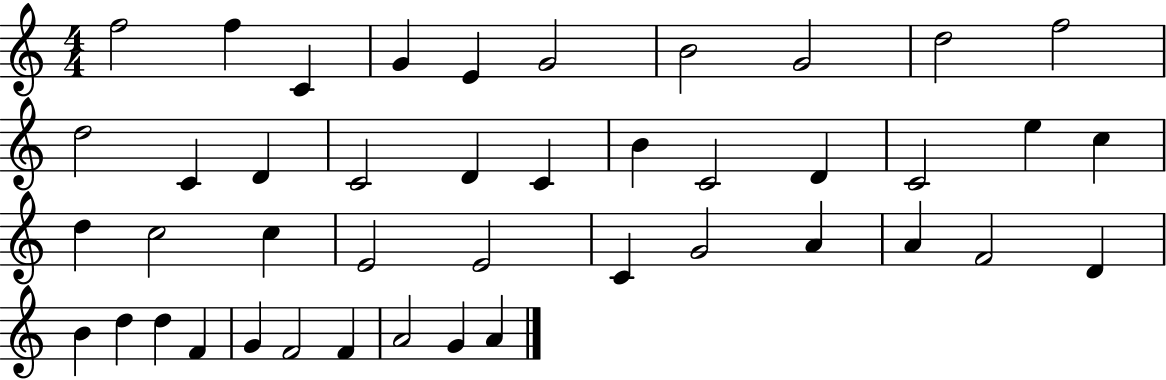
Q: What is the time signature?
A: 4/4